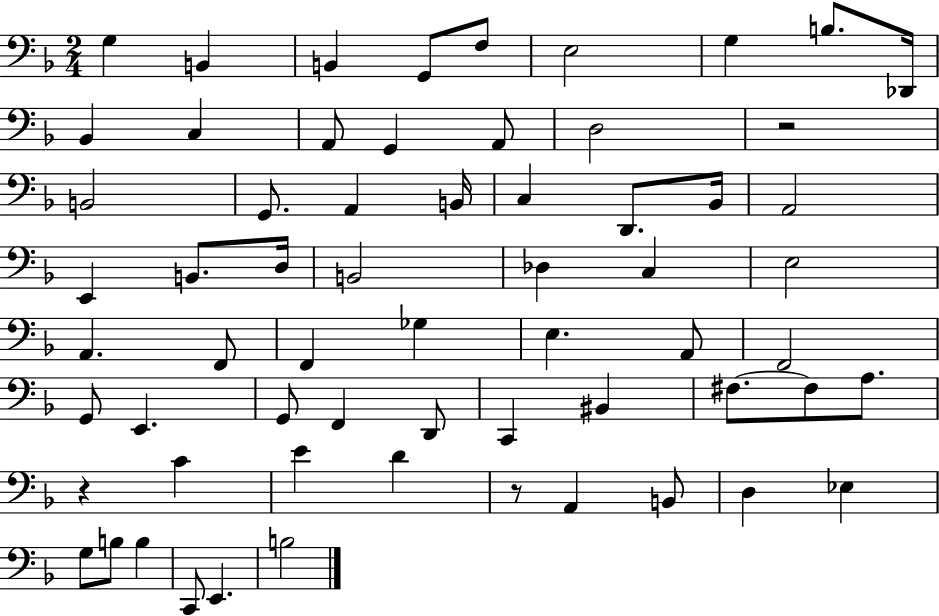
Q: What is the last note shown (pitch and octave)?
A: B3